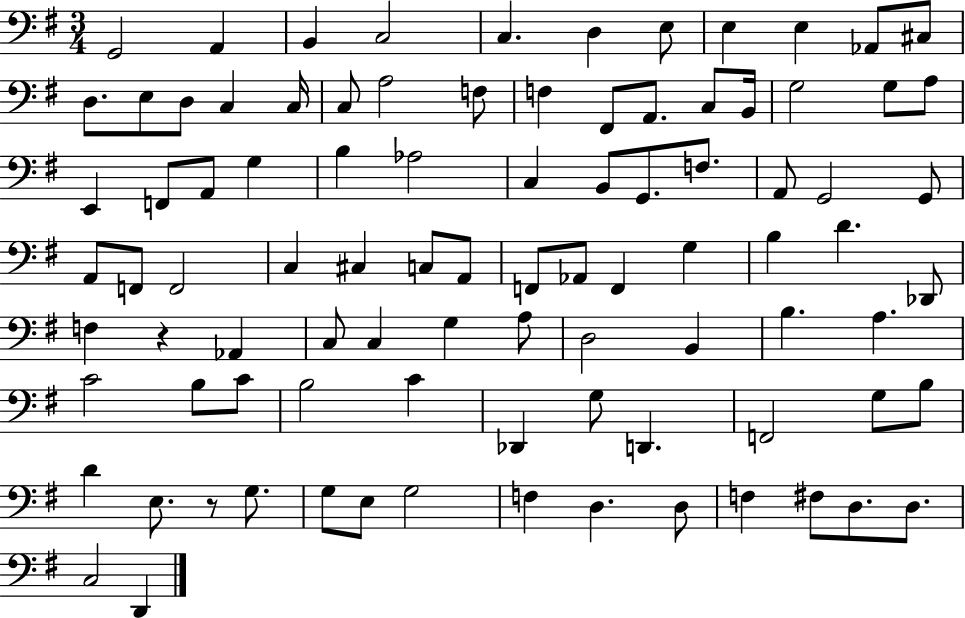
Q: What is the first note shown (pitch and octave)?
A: G2